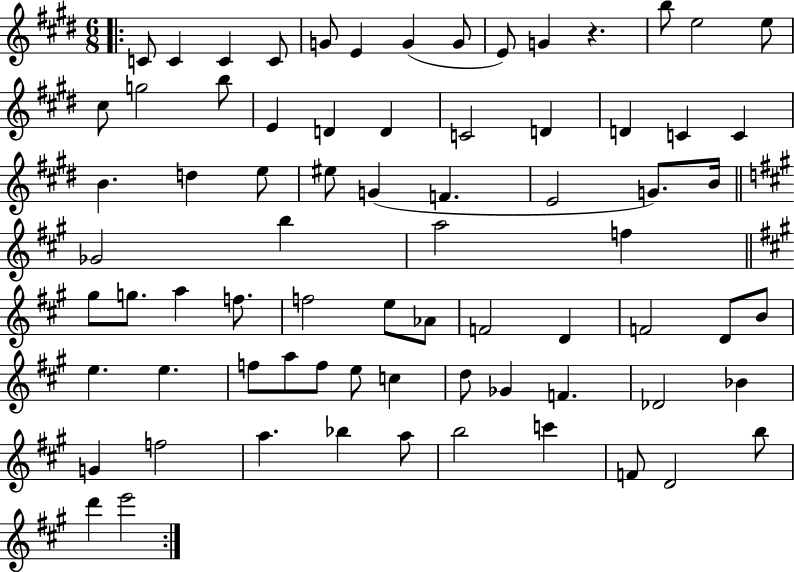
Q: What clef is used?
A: treble